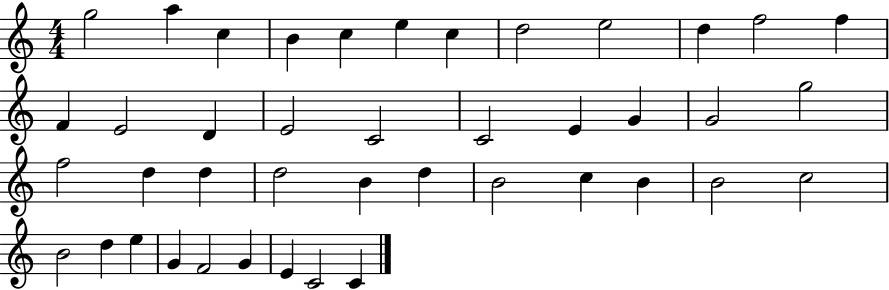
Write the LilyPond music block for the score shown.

{
  \clef treble
  \numericTimeSignature
  \time 4/4
  \key c \major
  g''2 a''4 c''4 | b'4 c''4 e''4 c''4 | d''2 e''2 | d''4 f''2 f''4 | \break f'4 e'2 d'4 | e'2 c'2 | c'2 e'4 g'4 | g'2 g''2 | \break f''2 d''4 d''4 | d''2 b'4 d''4 | b'2 c''4 b'4 | b'2 c''2 | \break b'2 d''4 e''4 | g'4 f'2 g'4 | e'4 c'2 c'4 | \bar "|."
}